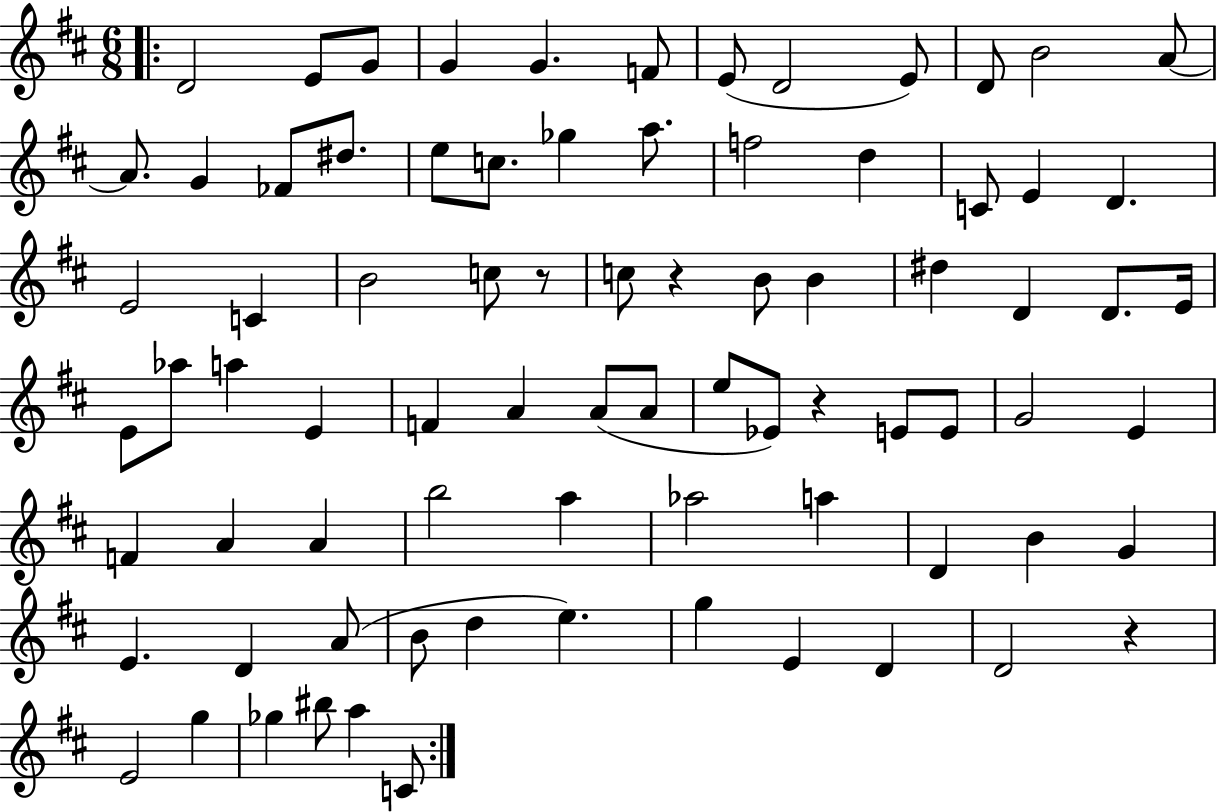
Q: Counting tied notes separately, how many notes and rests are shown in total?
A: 80